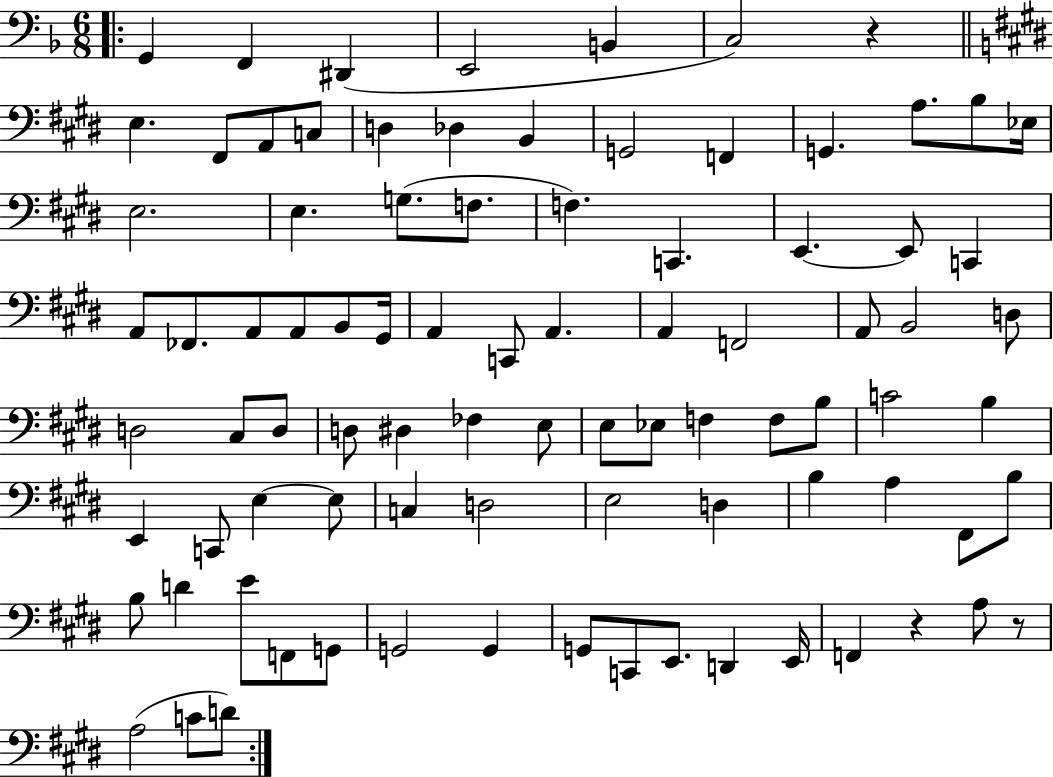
X:1
T:
M:6/8
L:1/8
K:F clef=bass
|: G,,2 F,,2 (^D,,2 | E,,4 =B,,2 | C,4) z2 ||
K:E clef=bass
E,3 F,, A,, =C, | =D,2 _D,2 B,,2 | =G,,4 =F,,2 | =G,,3 A,3/2 B, _E,/2 |
E,6 | E,3 (=G,3/2 =F,3/2 | =F,3) =C,,3 | E,,3- E,, =C,,2 |
A,, _F,,3/2 A,, A,, B,, G,,/2 | A,,2 =C,, A,,3 | A,,2 =F,,4 | A,, B,,4 =D, |
=D,4 C, =D, | =D, ^D,2 _F,2 E, | E, _E, =F,2 =F, B, | =C4 B,2 |
E,,2 =C,, E,2- E, | =C,2 =D,4 | E,4 =D,2 | B,2 A,2 F,, B, |
B, =D2 E =F,, =G,, | =G,,4 =G,,2 | =G,, =C,, E,,3/2 =D,,2 E,,/2 | =F,,2 z2 A, z |
(A,4 =C =D) :|